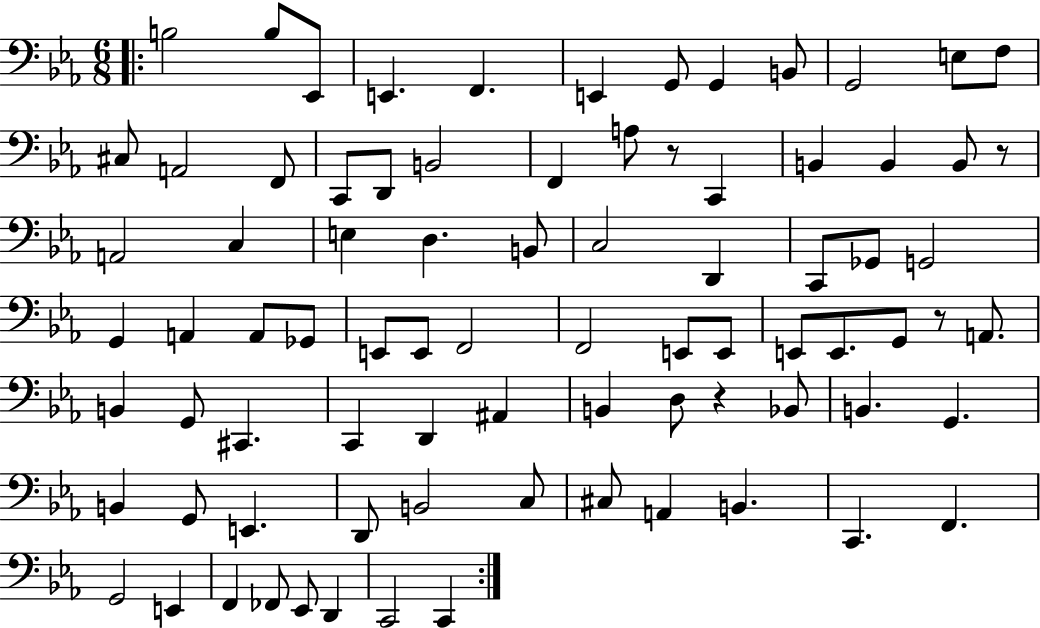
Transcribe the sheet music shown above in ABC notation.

X:1
T:
M:6/8
L:1/8
K:Eb clef=bass
|: =B,4 =B, E,, | =E,,3 F,,3 | =E,,2 G,, G,,2 =B,, | G,,4 =E, F, |
^C, =A,,4 F,, | C,, D,, =B,,4 | F,,2 =A, z C,,2 | =B,,2 =B,,2 =B,, z |
=A,,4 C,2 | =E,2 D,3 =B,, | C,4 D,,2 | C,, _G,, =G,,4 |
G,,2 =A,,2 =A,, _G,, | =E,, =E,, F,,4 | F,,4 =E,, =E,, | =E,, =E,,3/2 G,, z =A,,3/2 |
=B,,2 G,, ^C,,3 | C,,2 D,,2 ^A,,2 | =B,,2 D, z2 _B,, | =B,,3 G,,3 |
=B,,2 G,, =E,,3 | D,, =B,,4 C, | ^C, =A,,2 =B,,3 | C,,3 F,,3 |
G,,4 =E,,2 | F,,2 _F,, E,, D,,2 | C,,4 C,,2 :|